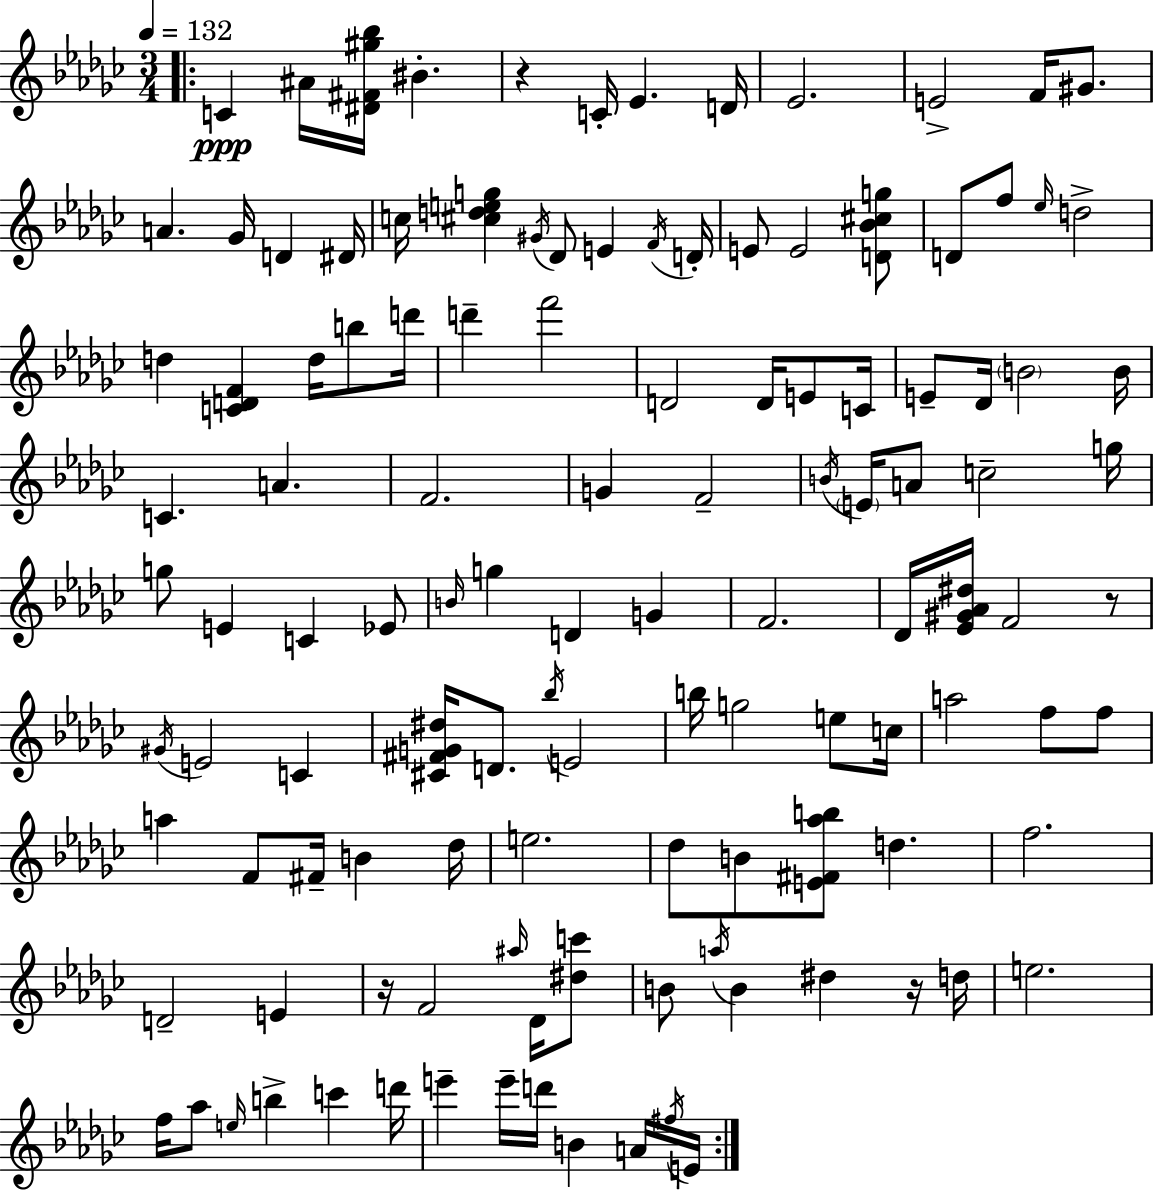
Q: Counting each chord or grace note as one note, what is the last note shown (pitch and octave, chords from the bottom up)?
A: E4